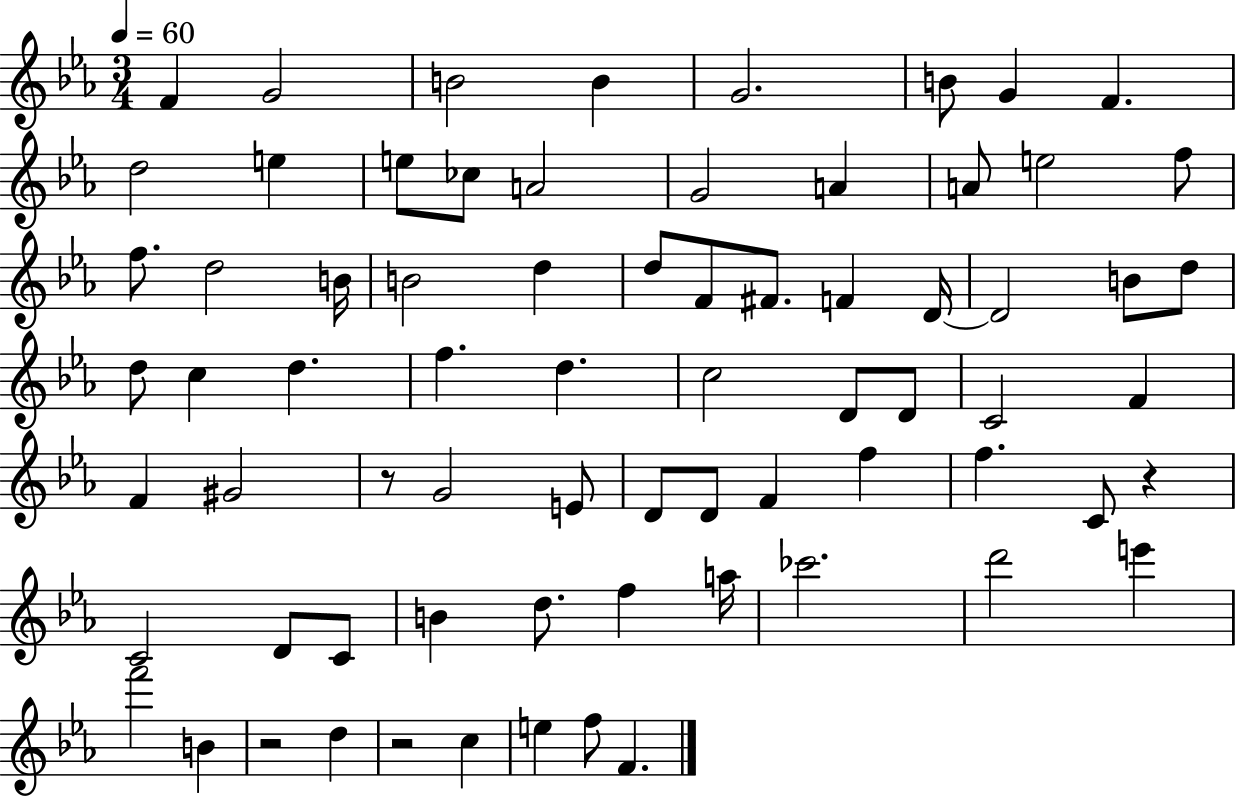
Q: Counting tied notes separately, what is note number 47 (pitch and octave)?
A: D4